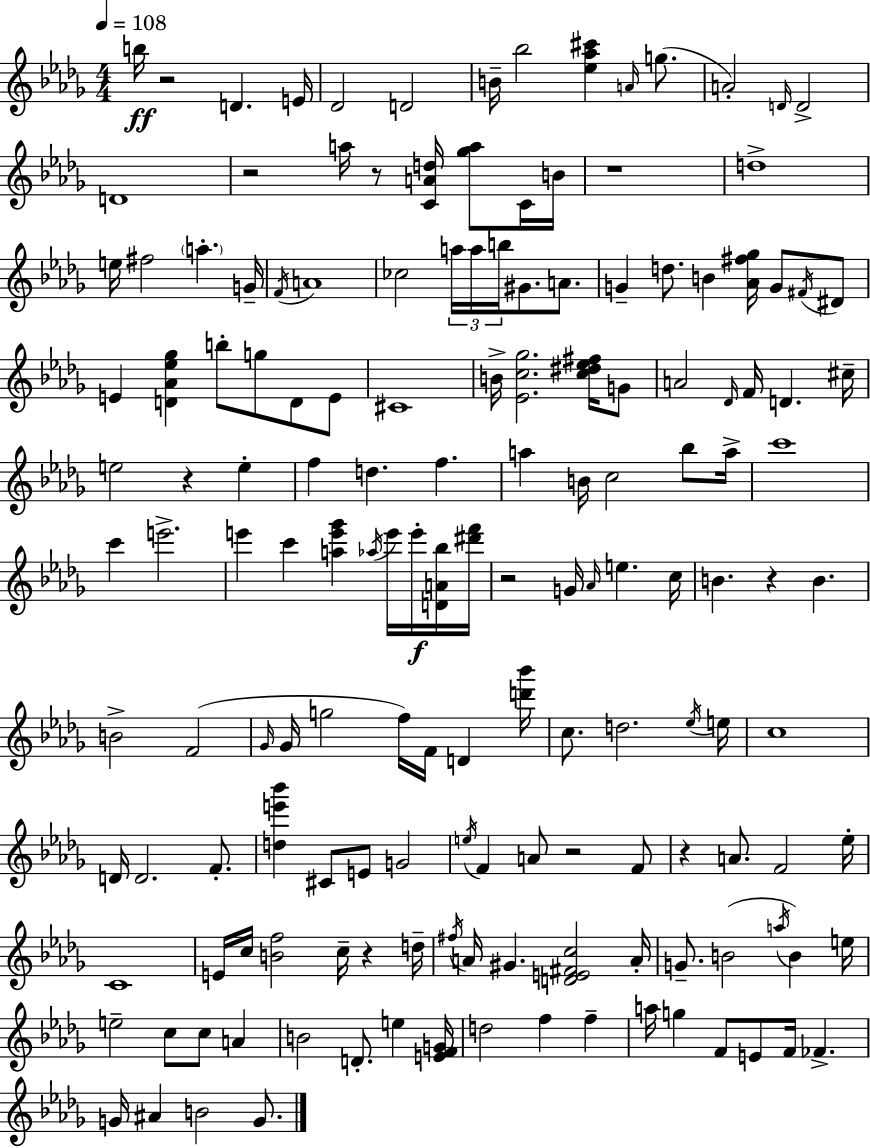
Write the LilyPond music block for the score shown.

{
  \clef treble
  \numericTimeSignature
  \time 4/4
  \key bes \minor
  \tempo 4 = 108
  b''16\ff r2 d'4. e'16 | des'2 d'2 | b'16-- bes''2 <ees'' aes'' cis'''>4 \grace { a'16 }( g''8. | a'2-.) \grace { d'16 } d'2-> | \break d'1 | r2 a''16 r8 <c' a' d''>16 <ges'' a''>8 c'16 b'16 | r1 | d''1-> | \break e''16 fis''2 \parenthesize a''4.-. g'16-- | \acciaccatura { f'16 } a'1 | ces''2 \tuplet 3/2 { a''16 a''16 b''16 } gis'8. a'8. | g'4-- d''8. b'4 <aes' fis'' ges''>16 g'8 \acciaccatura { fis'16 } dis'8 | \break e'4 <d' aes' ees'' ges''>4 b''8-. g''8 d'8 e'8 | cis'1 | b'16-> <ees' c'' ges''>2. <c'' dis'' ees'' fis''>16 g'8 | a'2 \grace { des'16 } f'16 d'4. cis''16-- | \break e''2 r4 e''4-. | f''4 d''4. f''4. | a''4 b'16 c''2 bes''8 a''16-> | c'''1 | \break c'''4 e'''2.-> | e'''4 c'''4 <a'' e''' ges'''>4 \acciaccatura { aes''16 } e'''16 e'''16-.\f <d' a' bes''>16 <dis''' f'''>16 | r2 g'16 \grace { aes'16 } e''4. c''16 | b'4. r4 b'4. | \break b'2-> f'2( | \grace { ges'16 } ges'16 g''2 f''16) f'16 d'4 <d''' bes'''>16 | c''8. d''2. \acciaccatura { ees''16 } e''16 | c''1 | \break d'16 d'2. f'8.-. | <d'' e''' bes'''>4 cis'8 e'8 g'2 | \acciaccatura { e''16 } f'4 a'8 r2 f'8 | r4 a'8. f'2 ees''16-. | \break c'1 | e'16 c''16 <b' f''>2 c''16-- r4 d''16-- | \acciaccatura { fis''16 } a'16 gis'4. <d' e' fis' c''>2 a'16-. | g'8.-- b'2( \acciaccatura { a''16 } b'4) e''16 | \break e''2-- c''8 c''8 a'4 | b'2 d'8.-. e''4 <e' f' g'>16 | d''2 f''4 f''4-- | a''16 g''4 f'8 e'8 f'16 fes'4.-> | \break g'16 ais'4 b'2 g'8. | \bar "|."
}